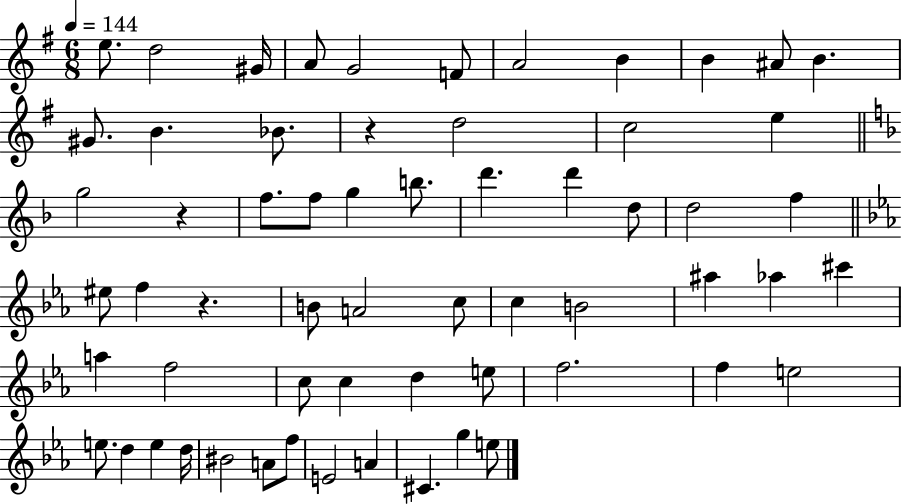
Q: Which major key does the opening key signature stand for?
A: G major